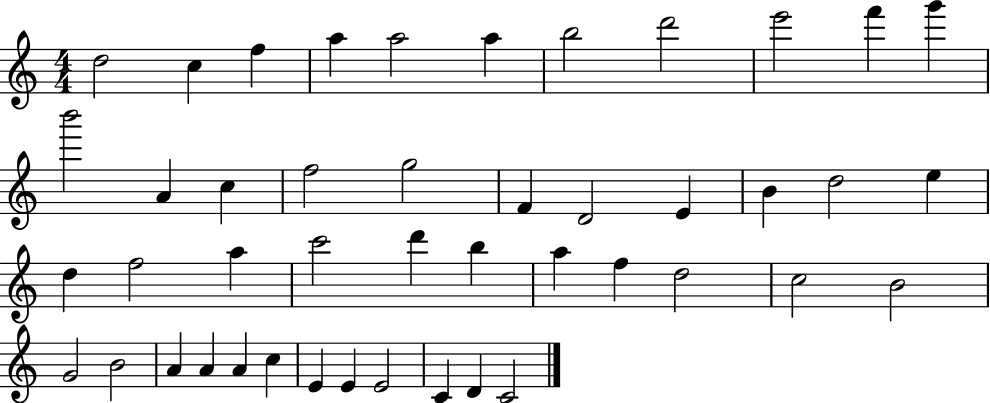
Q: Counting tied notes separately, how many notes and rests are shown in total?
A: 45